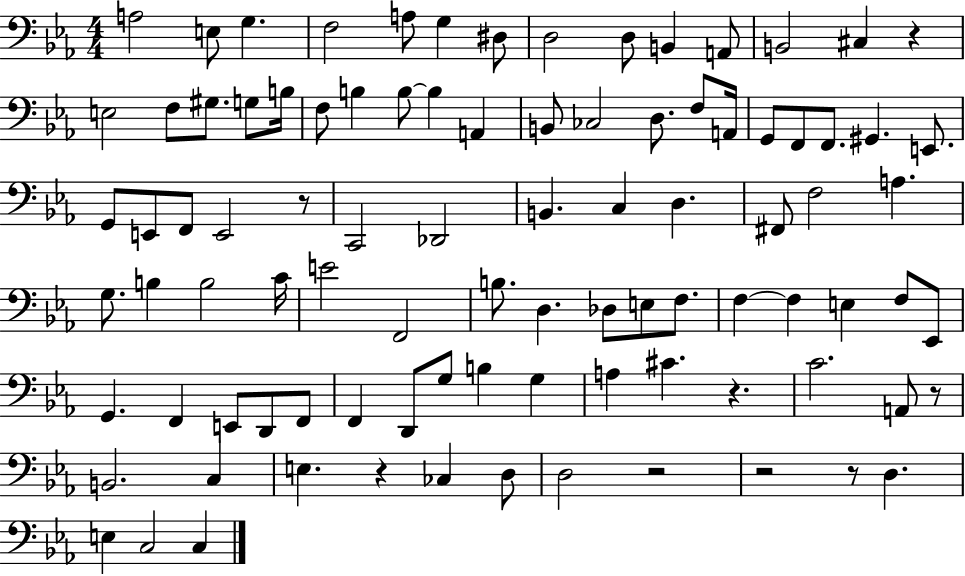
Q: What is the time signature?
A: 4/4